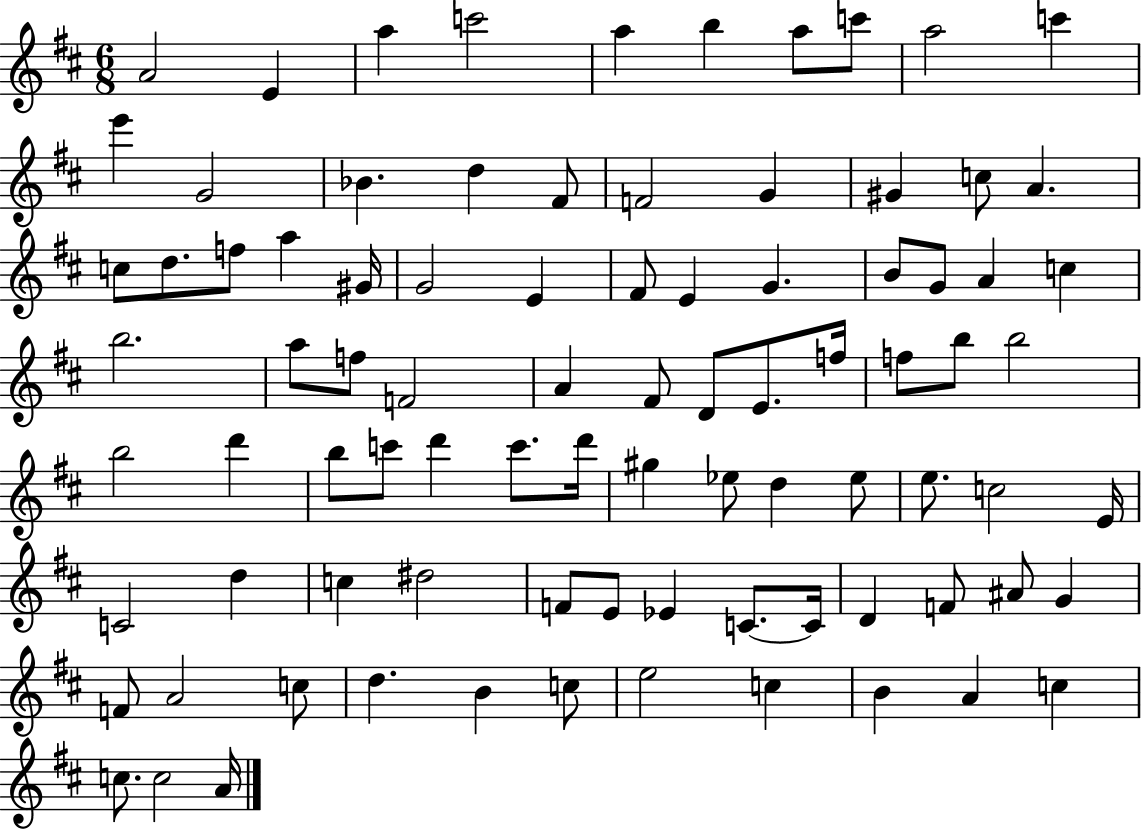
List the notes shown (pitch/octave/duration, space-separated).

A4/h E4/q A5/q C6/h A5/q B5/q A5/e C6/e A5/h C6/q E6/q G4/h Bb4/q. D5/q F#4/e F4/h G4/q G#4/q C5/e A4/q. C5/e D5/e. F5/e A5/q G#4/s G4/h E4/q F#4/e E4/q G4/q. B4/e G4/e A4/q C5/q B5/h. A5/e F5/e F4/h A4/q F#4/e D4/e E4/e. F5/s F5/e B5/e B5/h B5/h D6/q B5/e C6/e D6/q C6/e. D6/s G#5/q Eb5/e D5/q Eb5/e E5/e. C5/h E4/s C4/h D5/q C5/q D#5/h F4/e E4/e Eb4/q C4/e. C4/s D4/q F4/e A#4/e G4/q F4/e A4/h C5/e D5/q. B4/q C5/e E5/h C5/q B4/q A4/q C5/q C5/e. C5/h A4/s